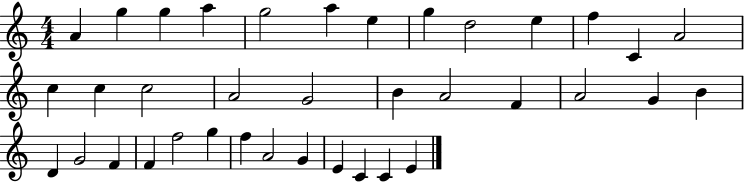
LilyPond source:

{
  \clef treble
  \numericTimeSignature
  \time 4/4
  \key c \major
  a'4 g''4 g''4 a''4 | g''2 a''4 e''4 | g''4 d''2 e''4 | f''4 c'4 a'2 | \break c''4 c''4 c''2 | a'2 g'2 | b'4 a'2 f'4 | a'2 g'4 b'4 | \break d'4 g'2 f'4 | f'4 f''2 g''4 | f''4 a'2 g'4 | e'4 c'4 c'4 e'4 | \break \bar "|."
}